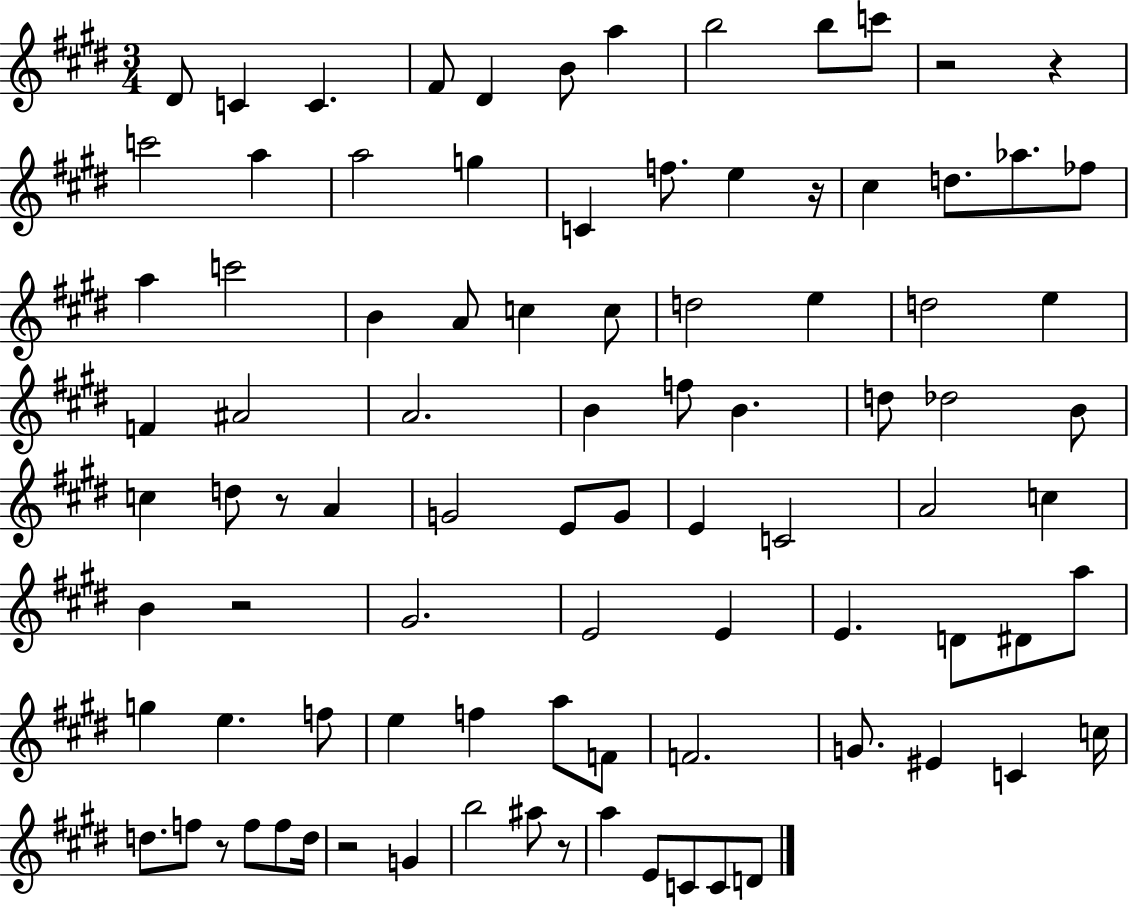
D#4/e C4/q C4/q. F#4/e D#4/q B4/e A5/q B5/h B5/e C6/e R/h R/q C6/h A5/q A5/h G5/q C4/q F5/e. E5/q R/s C#5/q D5/e. Ab5/e. Fb5/e A5/q C6/h B4/q A4/e C5/q C5/e D5/h E5/q D5/h E5/q F4/q A#4/h A4/h. B4/q F5/e B4/q. D5/e Db5/h B4/e C5/q D5/e R/e A4/q G4/h E4/e G4/e E4/q C4/h A4/h C5/q B4/q R/h G#4/h. E4/h E4/q E4/q. D4/e D#4/e A5/e G5/q E5/q. F5/e E5/q F5/q A5/e F4/e F4/h. G4/e. E#4/q C4/q C5/s D5/e. F5/e R/e F5/e F5/e D5/s R/h G4/q B5/h A#5/e R/e A5/q E4/e C4/e C4/e D4/e